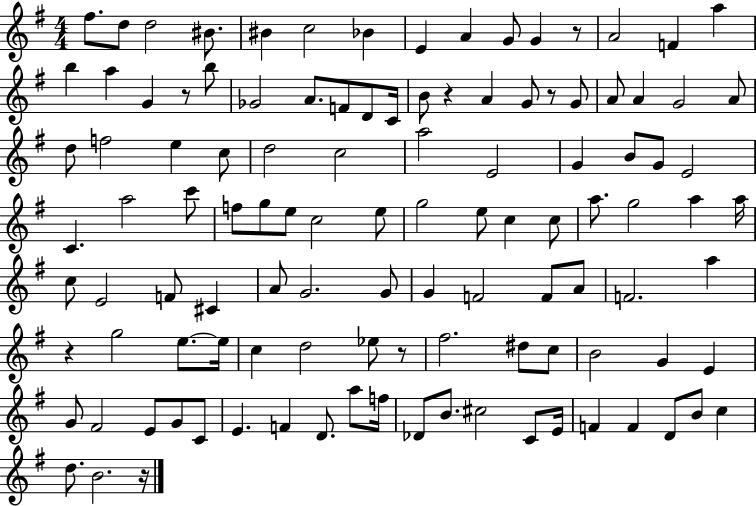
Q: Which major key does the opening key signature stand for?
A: G major